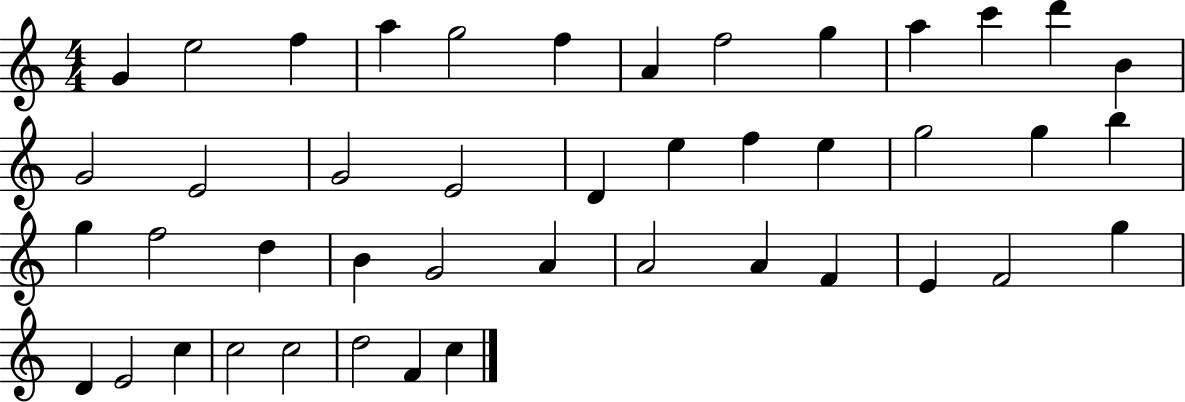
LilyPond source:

{
  \clef treble
  \numericTimeSignature
  \time 4/4
  \key c \major
  g'4 e''2 f''4 | a''4 g''2 f''4 | a'4 f''2 g''4 | a''4 c'''4 d'''4 b'4 | \break g'2 e'2 | g'2 e'2 | d'4 e''4 f''4 e''4 | g''2 g''4 b''4 | \break g''4 f''2 d''4 | b'4 g'2 a'4 | a'2 a'4 f'4 | e'4 f'2 g''4 | \break d'4 e'2 c''4 | c''2 c''2 | d''2 f'4 c''4 | \bar "|."
}